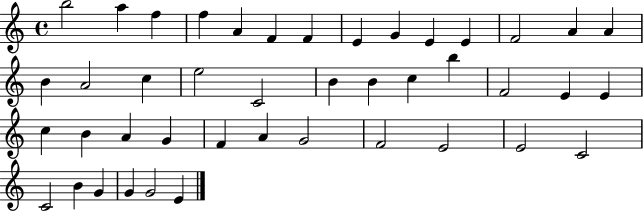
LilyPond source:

{
  \clef treble
  \time 4/4
  \defaultTimeSignature
  \key c \major
  b''2 a''4 f''4 | f''4 a'4 f'4 f'4 | e'4 g'4 e'4 e'4 | f'2 a'4 a'4 | \break b'4 a'2 c''4 | e''2 c'2 | b'4 b'4 c''4 b''4 | f'2 e'4 e'4 | \break c''4 b'4 a'4 g'4 | f'4 a'4 g'2 | f'2 e'2 | e'2 c'2 | \break c'2 b'4 g'4 | g'4 g'2 e'4 | \bar "|."
}